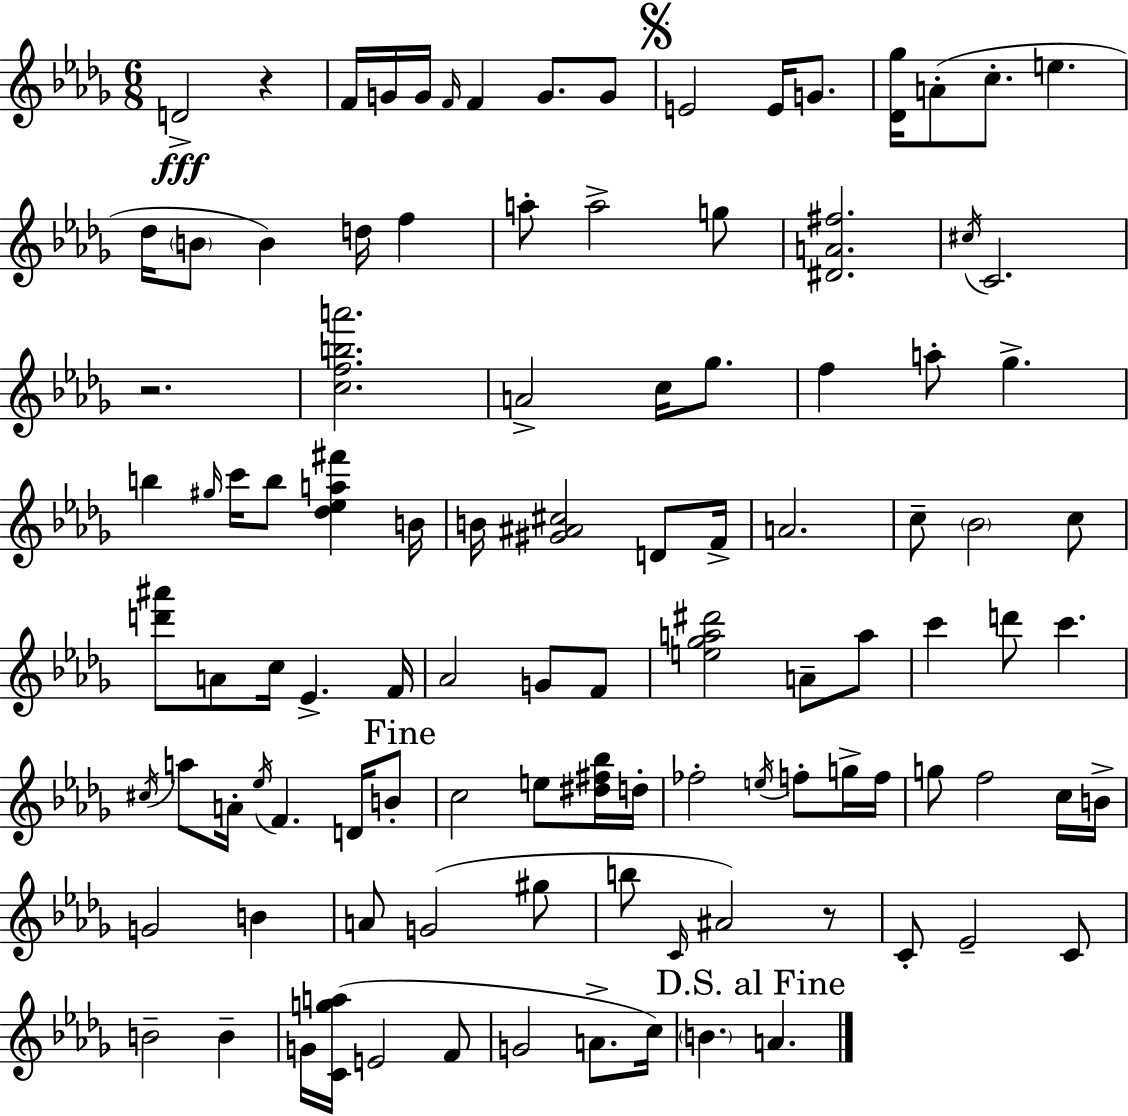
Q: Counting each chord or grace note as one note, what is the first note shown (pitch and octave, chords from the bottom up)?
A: D4